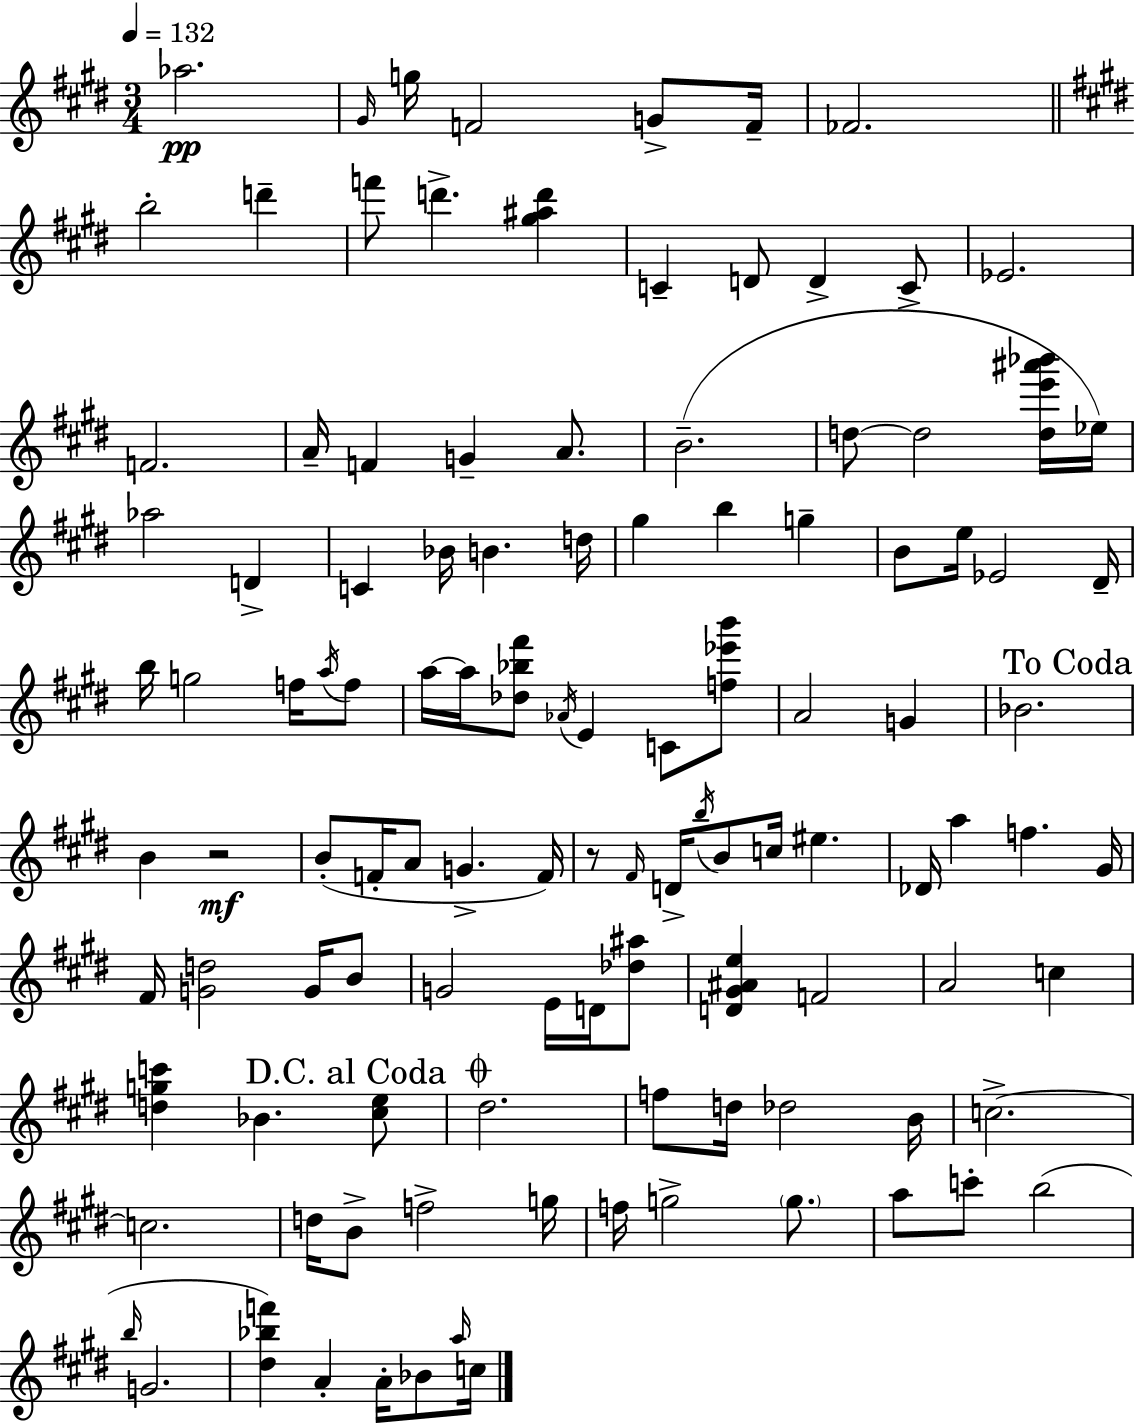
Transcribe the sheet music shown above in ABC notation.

X:1
T:
M:3/4
L:1/8
Q:1/4=132
K:E
!pp!_a6 | {G/2} =g/2 =F4 !accent!=G !tenuto!=F/2 | _F6 ||
K:E
.b4 !tenuto!=d'2 | =f' !accent!=d'3 [g^a=d']2 | !tenuto!=C2 =D !accent!=D2 !accent!=C | _E6 |
=F6 | !tenuto!A/2 =F2 !tenuto!=G2 A3/2 | (!tenuto!B6 | =d- =d4 [=de'^a'_b']/2 _e/2) |
_a4 !accent!=D2 | =C2 _B/2 =B3 =d/2 | g2 b2 !tenuto!=g2 | B e/2 _E4 !tenuto!D/2 |
b/2 =g4 =f/2 {/a/2} =f | a/2- a/2 [_d_bf'] {/_A/2} E2 =C [=f_e'=b'] | A4 =G2 | _B6 "^To Coda"|
B2 !mf!z4 | (.B .=F/2 A !accent!=G3 =F/2) | z {F/2} !accent!=D/2 {/b/2} B =c/2 ^e3 | _D/2 a2 =f3 G/2 |
F/2 [=G=d]4 =G/2 B | =G4 E/2 =D/2 [_d^a] | [=DG^Ae]2 =F4 | A4 =c2 |
[=d=g=c']2 _B3 [^ce] "^D.C. al Coda"| !coda!d6 | =f =d/2 _d4 B/2 | !accent!=c6- |
=c6 | =d/2 !accent!B !accent!=f4 =g/2 | =f/2 !accent!=g4 =g3/2 | a .=c' (b4 |
{b/2} =G6 | [d_b=f']2) .A2 .A/2 _B {a/2} =c/2 |]